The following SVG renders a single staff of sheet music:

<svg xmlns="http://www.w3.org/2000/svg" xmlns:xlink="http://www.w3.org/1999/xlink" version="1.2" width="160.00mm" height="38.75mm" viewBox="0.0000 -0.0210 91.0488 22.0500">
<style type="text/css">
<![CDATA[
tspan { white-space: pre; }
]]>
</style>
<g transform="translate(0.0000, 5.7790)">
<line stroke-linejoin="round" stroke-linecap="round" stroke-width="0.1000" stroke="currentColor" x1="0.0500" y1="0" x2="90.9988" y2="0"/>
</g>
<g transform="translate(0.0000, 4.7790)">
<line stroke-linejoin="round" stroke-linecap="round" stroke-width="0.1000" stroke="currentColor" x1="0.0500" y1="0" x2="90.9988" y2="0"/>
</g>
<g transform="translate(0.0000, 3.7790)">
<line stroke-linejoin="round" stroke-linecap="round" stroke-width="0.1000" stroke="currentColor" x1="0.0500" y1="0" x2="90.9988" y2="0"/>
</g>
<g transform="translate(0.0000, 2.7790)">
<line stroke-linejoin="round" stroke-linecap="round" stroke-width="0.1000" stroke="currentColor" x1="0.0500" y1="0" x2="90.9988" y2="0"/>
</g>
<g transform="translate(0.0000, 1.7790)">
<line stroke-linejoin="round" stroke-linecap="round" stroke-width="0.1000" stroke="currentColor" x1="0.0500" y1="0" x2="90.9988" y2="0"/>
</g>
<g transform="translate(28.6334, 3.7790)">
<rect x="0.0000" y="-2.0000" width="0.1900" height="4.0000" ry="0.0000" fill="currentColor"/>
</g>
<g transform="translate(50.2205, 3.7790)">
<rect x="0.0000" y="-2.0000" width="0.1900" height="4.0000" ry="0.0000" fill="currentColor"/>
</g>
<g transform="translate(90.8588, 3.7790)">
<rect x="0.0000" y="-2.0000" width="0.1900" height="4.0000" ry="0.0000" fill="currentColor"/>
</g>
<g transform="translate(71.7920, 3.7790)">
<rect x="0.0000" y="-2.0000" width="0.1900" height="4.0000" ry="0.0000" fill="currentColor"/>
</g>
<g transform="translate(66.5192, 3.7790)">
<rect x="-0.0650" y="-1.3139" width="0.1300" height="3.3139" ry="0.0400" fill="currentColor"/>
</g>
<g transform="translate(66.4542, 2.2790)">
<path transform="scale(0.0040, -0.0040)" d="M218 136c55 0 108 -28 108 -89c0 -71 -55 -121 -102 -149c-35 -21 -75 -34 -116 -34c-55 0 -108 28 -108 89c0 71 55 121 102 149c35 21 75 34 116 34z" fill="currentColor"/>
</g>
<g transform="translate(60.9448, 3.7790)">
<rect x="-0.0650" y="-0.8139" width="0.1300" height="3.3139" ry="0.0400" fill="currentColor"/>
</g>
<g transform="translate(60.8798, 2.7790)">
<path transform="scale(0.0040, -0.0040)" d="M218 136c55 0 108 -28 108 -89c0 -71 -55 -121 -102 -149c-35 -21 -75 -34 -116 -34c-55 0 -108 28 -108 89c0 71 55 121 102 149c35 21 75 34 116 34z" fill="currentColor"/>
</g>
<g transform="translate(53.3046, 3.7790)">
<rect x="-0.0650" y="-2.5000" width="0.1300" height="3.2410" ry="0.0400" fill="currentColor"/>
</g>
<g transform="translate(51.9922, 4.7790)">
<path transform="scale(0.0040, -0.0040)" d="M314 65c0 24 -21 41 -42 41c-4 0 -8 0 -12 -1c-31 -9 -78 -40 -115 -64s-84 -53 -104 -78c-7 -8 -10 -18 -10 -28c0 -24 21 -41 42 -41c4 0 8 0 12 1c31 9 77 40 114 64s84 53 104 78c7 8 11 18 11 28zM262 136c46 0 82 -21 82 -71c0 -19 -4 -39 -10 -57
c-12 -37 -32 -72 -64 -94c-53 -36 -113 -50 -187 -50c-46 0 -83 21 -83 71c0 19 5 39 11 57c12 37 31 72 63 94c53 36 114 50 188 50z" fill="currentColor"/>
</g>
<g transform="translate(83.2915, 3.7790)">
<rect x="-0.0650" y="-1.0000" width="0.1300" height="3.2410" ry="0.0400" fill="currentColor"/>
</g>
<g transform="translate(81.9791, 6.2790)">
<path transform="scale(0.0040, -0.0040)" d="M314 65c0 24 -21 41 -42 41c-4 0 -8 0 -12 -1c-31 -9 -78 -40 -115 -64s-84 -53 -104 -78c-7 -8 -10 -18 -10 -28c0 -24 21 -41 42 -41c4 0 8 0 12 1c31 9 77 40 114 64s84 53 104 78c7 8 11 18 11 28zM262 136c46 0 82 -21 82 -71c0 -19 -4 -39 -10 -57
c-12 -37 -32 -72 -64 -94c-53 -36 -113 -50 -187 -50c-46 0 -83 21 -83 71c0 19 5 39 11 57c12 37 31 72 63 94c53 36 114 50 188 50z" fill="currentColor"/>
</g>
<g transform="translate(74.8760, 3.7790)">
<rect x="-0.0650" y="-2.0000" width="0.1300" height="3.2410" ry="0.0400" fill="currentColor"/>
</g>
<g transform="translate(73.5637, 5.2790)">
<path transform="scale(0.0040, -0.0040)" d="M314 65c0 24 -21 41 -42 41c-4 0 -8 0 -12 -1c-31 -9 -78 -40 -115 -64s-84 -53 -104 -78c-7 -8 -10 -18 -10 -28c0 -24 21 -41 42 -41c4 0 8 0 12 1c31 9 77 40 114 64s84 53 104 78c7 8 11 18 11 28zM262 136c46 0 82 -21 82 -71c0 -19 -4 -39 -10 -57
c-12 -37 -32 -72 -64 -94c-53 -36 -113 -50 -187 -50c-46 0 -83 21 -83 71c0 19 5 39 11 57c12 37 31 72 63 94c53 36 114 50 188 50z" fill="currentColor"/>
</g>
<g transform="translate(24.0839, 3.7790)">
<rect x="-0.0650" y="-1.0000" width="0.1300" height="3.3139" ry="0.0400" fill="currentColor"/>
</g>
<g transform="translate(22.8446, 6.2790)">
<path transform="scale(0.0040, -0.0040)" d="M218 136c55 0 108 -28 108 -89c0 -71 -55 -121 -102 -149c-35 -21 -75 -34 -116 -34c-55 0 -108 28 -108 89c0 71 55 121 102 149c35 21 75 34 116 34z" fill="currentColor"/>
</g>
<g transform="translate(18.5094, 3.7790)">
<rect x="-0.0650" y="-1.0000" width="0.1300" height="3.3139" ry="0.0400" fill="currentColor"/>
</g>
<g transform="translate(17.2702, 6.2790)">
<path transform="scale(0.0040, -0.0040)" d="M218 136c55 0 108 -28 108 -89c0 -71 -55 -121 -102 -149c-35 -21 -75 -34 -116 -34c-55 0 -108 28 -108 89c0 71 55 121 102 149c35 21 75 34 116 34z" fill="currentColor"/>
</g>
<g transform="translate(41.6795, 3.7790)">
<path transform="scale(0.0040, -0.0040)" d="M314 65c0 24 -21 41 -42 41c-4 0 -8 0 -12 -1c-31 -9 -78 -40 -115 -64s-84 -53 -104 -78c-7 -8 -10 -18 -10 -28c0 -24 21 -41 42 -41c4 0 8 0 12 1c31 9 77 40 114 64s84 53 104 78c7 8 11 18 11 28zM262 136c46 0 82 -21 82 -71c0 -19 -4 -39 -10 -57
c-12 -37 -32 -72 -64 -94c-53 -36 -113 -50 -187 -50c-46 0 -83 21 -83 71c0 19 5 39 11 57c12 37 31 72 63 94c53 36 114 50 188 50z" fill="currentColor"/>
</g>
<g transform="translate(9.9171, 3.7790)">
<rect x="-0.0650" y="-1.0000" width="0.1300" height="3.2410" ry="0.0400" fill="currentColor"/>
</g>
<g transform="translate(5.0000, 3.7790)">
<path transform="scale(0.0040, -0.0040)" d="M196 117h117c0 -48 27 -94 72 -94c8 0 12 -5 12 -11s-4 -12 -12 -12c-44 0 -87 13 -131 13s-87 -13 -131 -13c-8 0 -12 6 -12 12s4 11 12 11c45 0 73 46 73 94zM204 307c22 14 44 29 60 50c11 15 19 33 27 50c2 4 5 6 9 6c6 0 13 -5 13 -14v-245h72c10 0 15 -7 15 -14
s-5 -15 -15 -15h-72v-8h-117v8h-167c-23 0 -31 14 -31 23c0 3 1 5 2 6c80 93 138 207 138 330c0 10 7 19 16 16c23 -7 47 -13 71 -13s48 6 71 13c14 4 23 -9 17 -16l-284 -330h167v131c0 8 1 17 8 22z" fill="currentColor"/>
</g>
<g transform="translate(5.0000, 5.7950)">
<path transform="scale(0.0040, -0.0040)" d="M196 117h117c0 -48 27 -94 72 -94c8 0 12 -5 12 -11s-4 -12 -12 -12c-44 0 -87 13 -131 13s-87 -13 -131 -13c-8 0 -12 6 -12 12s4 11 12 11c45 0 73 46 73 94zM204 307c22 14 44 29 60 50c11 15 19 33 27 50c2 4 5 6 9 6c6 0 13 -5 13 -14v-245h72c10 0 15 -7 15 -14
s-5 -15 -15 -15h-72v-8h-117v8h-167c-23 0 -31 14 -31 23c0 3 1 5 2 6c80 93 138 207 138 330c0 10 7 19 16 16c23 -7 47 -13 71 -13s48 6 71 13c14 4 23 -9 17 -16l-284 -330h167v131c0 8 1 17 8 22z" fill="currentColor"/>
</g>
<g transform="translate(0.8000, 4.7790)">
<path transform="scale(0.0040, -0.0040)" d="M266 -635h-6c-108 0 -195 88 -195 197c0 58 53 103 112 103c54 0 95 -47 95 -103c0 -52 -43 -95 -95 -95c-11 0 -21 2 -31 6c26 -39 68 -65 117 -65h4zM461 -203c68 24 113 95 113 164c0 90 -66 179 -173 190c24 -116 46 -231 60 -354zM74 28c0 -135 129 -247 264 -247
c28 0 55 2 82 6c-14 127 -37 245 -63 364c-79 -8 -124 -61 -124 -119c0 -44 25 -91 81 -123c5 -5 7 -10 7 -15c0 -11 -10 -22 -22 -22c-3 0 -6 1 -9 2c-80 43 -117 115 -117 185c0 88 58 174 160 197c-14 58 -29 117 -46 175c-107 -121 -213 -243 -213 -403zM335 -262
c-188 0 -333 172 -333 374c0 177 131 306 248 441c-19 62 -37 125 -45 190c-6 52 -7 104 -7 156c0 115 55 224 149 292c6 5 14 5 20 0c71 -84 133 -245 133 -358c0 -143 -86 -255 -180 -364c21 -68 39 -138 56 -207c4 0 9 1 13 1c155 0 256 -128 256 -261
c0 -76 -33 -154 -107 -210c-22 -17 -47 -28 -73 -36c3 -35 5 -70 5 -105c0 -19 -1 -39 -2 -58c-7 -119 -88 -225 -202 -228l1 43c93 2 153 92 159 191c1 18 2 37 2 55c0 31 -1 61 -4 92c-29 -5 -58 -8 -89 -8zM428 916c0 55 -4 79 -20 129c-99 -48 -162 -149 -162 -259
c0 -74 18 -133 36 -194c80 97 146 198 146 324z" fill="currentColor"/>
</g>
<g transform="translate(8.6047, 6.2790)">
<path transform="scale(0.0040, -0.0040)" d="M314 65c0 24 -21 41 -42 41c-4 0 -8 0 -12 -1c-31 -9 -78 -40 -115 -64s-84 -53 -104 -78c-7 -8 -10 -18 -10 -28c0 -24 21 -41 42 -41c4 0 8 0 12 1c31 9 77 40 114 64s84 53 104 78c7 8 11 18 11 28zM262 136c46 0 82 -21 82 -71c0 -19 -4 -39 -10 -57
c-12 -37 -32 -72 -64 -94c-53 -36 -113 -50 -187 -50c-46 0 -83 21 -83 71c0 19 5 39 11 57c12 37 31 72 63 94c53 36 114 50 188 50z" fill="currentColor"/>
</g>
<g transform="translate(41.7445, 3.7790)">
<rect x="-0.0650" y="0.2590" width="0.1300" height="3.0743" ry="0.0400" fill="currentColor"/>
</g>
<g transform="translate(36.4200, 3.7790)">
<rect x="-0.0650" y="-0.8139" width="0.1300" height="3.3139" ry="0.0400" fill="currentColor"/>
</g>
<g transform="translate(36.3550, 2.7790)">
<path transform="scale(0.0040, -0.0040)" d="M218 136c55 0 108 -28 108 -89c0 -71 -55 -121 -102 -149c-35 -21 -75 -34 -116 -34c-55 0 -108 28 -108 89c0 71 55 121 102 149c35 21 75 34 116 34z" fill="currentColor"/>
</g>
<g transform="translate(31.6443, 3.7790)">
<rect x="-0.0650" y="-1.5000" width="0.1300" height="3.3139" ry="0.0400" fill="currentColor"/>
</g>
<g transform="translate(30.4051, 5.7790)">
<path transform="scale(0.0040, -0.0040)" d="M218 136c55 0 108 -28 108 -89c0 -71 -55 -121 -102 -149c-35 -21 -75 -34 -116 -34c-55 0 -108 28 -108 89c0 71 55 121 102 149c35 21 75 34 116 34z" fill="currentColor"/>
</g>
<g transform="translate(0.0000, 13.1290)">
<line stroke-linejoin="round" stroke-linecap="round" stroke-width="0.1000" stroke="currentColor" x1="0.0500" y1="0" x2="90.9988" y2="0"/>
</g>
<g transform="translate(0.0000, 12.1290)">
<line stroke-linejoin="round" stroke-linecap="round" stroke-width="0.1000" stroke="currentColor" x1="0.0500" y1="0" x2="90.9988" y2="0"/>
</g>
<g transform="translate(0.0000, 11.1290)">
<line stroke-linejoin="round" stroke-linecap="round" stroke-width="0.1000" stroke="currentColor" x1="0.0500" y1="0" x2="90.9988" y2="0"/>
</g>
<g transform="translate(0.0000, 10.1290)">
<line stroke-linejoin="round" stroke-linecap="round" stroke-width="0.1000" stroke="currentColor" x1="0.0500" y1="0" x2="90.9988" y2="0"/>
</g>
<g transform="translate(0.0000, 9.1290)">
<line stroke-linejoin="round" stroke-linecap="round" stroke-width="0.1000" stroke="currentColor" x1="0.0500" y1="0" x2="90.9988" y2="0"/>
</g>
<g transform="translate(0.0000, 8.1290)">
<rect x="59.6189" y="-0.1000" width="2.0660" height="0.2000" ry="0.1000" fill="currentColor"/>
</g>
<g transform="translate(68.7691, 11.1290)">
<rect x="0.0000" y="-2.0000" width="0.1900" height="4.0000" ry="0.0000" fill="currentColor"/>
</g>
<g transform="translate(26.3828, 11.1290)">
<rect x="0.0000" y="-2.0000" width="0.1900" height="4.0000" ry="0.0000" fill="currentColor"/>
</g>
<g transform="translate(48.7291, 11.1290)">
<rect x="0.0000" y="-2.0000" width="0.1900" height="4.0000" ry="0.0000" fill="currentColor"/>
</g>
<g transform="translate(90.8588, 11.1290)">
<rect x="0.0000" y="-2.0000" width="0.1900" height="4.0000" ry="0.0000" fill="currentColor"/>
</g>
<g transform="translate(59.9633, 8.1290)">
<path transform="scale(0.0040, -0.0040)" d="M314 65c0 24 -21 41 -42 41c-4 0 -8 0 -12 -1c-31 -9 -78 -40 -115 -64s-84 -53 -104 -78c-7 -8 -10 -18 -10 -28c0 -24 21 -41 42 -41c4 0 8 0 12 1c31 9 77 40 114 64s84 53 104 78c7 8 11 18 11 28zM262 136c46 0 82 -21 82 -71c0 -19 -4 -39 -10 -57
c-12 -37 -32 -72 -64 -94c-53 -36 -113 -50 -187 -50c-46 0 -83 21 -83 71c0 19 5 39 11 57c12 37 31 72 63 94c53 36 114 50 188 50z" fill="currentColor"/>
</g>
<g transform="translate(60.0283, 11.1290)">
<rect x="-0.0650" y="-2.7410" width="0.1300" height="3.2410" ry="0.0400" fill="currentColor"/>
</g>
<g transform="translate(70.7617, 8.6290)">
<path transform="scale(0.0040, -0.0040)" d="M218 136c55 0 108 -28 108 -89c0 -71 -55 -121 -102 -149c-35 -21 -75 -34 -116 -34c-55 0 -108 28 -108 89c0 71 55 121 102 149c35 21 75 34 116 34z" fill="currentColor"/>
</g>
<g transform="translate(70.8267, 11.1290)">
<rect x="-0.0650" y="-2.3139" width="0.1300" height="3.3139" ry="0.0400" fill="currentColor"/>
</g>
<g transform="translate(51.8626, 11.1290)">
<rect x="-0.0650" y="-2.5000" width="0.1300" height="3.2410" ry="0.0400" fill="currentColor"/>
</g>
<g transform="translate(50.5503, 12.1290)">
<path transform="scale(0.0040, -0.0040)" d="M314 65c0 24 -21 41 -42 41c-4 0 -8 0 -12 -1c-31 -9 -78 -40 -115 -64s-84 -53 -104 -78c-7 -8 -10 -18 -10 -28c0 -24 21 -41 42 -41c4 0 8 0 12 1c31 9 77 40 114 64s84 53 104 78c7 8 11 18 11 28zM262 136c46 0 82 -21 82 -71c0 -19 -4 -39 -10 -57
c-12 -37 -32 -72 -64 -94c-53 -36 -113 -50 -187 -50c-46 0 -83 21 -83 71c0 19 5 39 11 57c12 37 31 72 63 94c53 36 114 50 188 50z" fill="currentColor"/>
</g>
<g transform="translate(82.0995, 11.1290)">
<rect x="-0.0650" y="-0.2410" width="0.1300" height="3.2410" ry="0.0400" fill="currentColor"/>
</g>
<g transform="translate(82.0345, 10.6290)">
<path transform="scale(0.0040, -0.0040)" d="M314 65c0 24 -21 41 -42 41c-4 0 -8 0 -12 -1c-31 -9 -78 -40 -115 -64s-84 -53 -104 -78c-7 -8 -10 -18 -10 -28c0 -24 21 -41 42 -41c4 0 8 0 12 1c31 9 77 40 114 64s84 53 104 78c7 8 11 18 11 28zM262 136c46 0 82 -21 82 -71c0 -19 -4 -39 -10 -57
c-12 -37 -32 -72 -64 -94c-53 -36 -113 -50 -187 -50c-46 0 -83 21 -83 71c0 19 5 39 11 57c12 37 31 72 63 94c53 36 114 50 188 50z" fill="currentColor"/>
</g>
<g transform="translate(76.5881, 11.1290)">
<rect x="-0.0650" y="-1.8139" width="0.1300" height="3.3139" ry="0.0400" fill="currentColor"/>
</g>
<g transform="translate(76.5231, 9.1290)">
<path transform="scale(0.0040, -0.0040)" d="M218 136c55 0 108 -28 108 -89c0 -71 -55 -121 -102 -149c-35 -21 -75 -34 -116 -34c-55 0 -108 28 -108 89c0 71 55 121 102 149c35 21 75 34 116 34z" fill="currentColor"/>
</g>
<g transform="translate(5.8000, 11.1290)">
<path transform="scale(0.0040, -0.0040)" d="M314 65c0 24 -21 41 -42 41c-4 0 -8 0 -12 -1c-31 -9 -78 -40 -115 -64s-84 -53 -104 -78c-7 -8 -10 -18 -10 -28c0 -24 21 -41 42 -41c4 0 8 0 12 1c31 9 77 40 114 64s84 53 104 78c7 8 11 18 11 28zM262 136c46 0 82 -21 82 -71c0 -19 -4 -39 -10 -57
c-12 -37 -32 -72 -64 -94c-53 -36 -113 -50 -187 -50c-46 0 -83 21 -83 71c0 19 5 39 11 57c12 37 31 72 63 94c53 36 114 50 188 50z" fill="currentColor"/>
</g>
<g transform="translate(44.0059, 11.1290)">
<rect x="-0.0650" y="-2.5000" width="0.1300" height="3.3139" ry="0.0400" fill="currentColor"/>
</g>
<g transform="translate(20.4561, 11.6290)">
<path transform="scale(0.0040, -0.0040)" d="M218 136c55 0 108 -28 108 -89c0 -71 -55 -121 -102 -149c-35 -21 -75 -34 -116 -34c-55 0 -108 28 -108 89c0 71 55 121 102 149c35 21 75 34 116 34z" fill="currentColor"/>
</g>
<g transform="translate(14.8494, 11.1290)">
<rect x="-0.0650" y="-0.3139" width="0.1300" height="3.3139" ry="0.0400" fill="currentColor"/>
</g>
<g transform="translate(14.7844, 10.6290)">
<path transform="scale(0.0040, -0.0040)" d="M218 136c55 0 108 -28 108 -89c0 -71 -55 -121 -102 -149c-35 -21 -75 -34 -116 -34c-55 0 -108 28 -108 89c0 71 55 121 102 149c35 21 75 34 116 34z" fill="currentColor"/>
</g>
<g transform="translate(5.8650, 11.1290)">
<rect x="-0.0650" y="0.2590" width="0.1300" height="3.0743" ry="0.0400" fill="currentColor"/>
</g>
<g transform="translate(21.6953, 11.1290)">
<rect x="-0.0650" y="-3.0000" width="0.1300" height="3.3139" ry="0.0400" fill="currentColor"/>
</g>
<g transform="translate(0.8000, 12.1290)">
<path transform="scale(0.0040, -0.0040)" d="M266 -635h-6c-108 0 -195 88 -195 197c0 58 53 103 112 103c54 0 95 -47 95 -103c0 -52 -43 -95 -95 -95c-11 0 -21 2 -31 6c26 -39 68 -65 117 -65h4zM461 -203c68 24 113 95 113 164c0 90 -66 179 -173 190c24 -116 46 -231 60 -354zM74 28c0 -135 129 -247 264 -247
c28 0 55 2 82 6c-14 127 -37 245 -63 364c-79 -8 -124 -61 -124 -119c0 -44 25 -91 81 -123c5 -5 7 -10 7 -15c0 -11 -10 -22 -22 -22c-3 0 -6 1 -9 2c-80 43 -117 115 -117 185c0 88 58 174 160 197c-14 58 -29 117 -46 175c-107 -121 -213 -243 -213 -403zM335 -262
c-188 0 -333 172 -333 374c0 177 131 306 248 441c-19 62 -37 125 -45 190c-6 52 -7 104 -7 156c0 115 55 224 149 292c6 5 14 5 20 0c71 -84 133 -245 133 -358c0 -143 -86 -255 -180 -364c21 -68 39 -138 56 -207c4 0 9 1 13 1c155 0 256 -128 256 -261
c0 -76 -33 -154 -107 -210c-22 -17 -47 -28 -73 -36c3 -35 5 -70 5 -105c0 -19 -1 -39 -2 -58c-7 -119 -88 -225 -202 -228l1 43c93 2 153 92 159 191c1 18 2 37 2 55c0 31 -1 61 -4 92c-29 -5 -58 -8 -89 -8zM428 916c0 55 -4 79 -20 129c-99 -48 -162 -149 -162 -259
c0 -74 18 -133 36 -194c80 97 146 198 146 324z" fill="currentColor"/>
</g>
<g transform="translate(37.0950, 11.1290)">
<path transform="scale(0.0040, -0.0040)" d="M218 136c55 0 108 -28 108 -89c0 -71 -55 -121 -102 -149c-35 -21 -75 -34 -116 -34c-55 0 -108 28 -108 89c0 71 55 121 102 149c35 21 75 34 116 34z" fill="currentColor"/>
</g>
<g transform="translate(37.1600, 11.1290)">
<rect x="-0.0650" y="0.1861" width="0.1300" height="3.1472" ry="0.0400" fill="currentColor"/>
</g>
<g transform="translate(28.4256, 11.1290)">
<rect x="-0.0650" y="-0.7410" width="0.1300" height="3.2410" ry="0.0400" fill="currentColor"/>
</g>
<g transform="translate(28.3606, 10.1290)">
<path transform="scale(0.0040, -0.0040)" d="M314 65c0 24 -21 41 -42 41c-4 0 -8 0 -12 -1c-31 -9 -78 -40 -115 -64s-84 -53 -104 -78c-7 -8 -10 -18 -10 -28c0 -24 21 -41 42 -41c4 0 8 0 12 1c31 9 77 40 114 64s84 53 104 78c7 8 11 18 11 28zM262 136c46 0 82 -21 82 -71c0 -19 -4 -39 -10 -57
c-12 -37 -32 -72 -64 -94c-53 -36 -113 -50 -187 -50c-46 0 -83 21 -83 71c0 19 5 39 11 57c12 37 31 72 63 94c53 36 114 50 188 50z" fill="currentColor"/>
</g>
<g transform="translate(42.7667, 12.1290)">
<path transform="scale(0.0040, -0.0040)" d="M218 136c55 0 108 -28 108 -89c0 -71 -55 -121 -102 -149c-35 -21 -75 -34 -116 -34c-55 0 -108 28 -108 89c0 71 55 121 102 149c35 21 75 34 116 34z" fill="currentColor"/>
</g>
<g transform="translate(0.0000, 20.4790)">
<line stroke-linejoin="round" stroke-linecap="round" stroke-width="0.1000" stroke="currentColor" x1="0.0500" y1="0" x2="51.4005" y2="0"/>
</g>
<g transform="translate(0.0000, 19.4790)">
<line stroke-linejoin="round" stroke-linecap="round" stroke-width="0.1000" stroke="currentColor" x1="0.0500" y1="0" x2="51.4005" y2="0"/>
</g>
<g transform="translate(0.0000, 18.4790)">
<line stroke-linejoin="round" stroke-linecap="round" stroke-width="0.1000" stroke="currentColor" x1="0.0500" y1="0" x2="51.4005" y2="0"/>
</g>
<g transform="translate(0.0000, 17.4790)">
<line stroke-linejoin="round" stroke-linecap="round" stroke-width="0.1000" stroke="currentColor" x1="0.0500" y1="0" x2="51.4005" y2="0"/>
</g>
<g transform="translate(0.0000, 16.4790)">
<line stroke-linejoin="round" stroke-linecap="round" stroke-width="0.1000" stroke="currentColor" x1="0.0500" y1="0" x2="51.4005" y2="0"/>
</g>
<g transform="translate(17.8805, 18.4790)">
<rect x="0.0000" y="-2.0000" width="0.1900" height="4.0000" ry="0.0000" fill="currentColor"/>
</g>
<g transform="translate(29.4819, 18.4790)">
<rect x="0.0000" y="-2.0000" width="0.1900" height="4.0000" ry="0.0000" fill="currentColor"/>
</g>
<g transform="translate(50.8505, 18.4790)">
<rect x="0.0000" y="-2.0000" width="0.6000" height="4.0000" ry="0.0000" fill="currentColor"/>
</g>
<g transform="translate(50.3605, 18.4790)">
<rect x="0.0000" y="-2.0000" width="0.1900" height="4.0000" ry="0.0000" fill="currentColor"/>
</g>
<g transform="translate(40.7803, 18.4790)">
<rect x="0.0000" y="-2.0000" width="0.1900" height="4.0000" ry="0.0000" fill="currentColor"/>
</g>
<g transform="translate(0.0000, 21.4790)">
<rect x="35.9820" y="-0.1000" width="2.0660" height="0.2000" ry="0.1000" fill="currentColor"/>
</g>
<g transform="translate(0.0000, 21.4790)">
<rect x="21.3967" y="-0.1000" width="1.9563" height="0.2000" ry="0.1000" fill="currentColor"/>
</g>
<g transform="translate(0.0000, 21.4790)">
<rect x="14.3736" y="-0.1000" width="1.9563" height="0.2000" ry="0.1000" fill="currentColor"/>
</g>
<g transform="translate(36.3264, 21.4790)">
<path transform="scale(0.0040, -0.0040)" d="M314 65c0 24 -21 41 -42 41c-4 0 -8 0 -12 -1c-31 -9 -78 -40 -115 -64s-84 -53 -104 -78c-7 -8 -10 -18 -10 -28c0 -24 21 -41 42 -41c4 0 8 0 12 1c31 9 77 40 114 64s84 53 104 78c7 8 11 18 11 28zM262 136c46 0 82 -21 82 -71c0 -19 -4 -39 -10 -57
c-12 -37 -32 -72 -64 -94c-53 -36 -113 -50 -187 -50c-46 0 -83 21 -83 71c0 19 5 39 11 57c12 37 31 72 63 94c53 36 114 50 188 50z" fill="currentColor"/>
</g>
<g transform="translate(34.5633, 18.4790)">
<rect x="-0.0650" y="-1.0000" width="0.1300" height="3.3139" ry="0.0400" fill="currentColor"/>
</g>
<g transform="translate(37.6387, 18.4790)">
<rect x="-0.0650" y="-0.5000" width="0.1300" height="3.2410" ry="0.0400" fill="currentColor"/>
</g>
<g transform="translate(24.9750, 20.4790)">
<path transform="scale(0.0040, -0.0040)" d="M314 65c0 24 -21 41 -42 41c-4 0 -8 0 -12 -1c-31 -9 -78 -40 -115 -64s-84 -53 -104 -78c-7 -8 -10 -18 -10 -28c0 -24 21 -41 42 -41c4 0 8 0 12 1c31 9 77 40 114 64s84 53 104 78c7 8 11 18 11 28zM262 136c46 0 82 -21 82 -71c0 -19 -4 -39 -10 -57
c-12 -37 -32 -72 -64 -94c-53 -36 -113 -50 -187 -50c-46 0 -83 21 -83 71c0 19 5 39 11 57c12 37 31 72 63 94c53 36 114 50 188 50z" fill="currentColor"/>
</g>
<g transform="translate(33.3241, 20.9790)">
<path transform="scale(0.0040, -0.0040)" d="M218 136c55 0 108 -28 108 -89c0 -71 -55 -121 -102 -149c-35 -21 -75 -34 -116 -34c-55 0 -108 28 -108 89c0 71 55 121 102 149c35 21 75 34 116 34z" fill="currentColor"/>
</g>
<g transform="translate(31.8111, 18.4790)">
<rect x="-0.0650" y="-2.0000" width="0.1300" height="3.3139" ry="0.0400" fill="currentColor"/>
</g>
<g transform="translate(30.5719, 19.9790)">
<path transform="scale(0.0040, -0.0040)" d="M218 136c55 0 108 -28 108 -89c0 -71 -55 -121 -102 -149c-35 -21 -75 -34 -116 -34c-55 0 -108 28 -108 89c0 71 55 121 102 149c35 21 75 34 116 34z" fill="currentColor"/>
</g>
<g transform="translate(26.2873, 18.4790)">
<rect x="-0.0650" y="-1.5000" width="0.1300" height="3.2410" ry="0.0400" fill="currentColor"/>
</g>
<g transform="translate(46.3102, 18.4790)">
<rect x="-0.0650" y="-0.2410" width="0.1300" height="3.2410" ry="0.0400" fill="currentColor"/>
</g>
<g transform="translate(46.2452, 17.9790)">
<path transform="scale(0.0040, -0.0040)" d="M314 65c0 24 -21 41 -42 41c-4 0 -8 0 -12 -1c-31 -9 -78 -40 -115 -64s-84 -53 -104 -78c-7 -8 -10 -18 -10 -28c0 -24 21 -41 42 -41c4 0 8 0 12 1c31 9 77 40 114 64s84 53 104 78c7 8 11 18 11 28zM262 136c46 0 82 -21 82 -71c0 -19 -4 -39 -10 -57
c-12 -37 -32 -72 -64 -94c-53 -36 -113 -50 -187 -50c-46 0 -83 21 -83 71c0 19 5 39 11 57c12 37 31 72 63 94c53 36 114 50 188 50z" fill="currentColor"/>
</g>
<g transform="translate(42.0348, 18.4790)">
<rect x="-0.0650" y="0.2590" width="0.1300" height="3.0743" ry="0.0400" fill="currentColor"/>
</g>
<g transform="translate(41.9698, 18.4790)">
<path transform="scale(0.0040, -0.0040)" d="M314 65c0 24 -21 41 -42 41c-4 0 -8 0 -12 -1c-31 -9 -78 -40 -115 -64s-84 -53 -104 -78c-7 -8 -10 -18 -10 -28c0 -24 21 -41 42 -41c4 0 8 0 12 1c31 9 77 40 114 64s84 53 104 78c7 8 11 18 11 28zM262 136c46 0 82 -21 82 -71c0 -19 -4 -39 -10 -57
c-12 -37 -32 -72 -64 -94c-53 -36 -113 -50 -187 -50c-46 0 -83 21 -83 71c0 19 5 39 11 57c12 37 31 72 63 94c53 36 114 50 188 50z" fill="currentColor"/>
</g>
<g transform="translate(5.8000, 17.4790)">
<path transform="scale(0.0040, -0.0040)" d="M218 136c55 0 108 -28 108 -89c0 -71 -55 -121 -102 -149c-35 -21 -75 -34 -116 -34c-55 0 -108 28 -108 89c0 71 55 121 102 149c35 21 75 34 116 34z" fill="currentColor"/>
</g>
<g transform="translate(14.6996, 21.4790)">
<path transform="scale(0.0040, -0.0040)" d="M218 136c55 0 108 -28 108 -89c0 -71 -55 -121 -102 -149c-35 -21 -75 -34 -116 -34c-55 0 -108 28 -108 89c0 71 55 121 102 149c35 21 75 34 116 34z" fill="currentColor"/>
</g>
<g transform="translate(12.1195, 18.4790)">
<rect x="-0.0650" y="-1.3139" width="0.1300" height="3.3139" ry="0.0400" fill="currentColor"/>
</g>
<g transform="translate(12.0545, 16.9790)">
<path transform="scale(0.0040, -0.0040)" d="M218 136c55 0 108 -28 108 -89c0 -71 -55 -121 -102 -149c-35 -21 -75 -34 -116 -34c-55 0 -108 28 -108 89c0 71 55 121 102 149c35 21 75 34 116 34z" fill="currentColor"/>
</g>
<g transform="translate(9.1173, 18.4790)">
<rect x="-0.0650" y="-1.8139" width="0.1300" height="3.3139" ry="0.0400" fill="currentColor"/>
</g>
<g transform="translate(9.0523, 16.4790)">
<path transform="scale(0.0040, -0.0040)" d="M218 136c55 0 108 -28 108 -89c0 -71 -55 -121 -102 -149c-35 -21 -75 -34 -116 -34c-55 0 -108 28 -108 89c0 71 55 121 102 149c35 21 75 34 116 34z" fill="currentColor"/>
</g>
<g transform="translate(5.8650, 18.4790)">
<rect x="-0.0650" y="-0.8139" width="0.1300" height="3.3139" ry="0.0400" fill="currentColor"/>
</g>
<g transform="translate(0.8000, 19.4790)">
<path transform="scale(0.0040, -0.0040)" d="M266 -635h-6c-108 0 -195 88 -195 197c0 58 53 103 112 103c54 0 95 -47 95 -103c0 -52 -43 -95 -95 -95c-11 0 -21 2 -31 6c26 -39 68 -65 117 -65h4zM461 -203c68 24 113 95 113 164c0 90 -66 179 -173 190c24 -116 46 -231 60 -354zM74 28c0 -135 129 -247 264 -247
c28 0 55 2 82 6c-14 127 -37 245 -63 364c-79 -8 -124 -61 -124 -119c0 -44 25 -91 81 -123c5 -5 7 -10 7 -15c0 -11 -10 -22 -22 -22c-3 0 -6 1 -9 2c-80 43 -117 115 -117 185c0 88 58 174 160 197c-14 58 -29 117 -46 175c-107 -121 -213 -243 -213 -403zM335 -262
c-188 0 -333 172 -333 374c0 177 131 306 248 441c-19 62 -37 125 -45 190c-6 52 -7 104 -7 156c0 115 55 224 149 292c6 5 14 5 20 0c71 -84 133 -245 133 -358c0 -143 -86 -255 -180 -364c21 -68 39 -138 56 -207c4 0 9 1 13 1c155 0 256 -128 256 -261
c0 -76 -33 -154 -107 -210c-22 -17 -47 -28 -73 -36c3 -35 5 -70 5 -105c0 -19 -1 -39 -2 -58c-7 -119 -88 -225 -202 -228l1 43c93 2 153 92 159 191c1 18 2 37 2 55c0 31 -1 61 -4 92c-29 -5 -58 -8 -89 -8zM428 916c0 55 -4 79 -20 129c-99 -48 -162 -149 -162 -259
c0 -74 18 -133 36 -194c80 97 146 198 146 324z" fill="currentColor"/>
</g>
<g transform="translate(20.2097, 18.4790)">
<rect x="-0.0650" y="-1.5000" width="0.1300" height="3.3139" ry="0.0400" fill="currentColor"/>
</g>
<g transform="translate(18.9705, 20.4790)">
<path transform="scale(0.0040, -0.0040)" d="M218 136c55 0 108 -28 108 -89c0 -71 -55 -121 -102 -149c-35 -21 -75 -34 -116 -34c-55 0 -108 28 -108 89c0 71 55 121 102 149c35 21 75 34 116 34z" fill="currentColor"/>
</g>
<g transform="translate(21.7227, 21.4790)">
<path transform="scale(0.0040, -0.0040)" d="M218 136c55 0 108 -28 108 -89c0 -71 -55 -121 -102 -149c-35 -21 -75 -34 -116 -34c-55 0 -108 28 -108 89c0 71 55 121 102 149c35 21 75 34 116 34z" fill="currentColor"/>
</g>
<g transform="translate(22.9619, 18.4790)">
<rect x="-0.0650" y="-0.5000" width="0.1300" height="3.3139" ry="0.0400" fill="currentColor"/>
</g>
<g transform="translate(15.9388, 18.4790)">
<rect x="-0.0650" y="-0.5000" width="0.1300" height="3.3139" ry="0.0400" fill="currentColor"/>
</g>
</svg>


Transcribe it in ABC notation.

X:1
T:
M:4/4
L:1/8
K:C
D4 D2 D2 | E2 d2 B4 | G4 d2 e2 | F4 D4 |
B4 c2 A2 | d4 B2 G2 | G4 a4 | g2 f2 c4 |
d2 f2 e2 C2 | E2 C2 E4 | F2 D2 C4 | B4 c4 |]